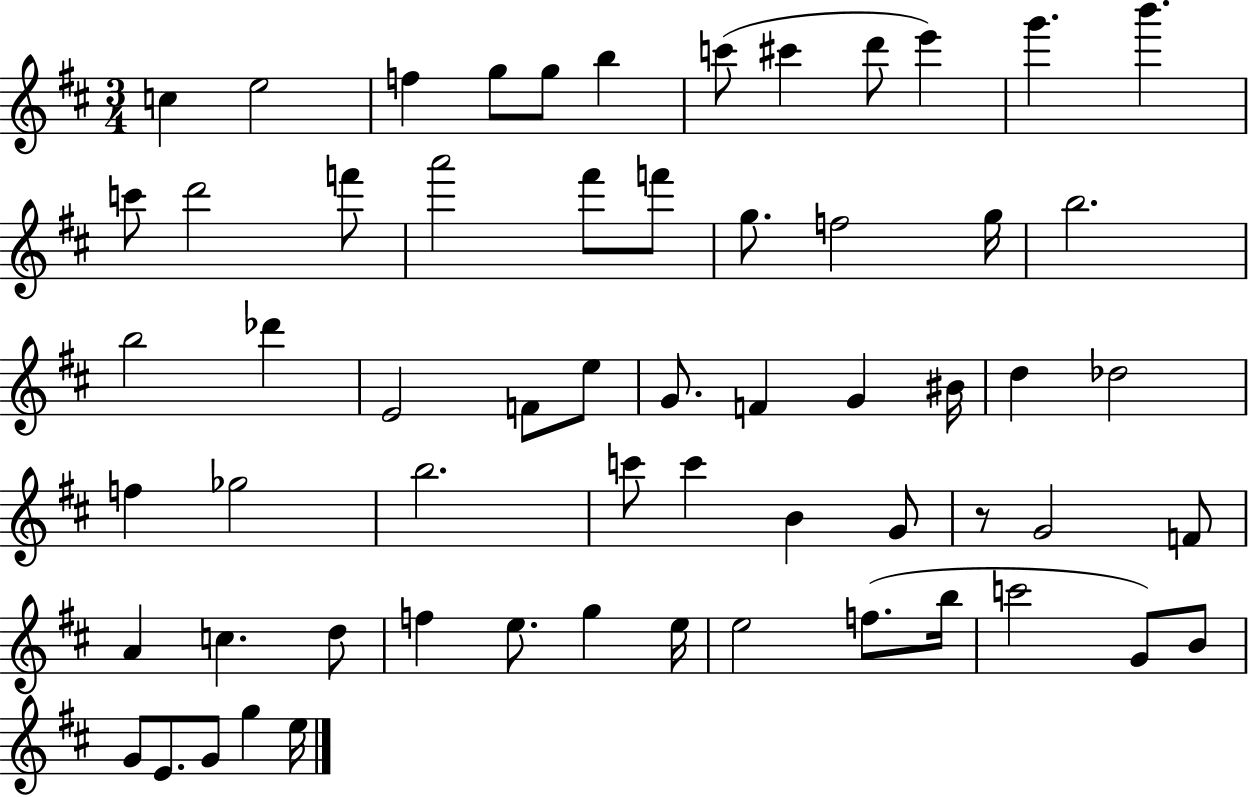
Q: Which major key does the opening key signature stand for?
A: D major